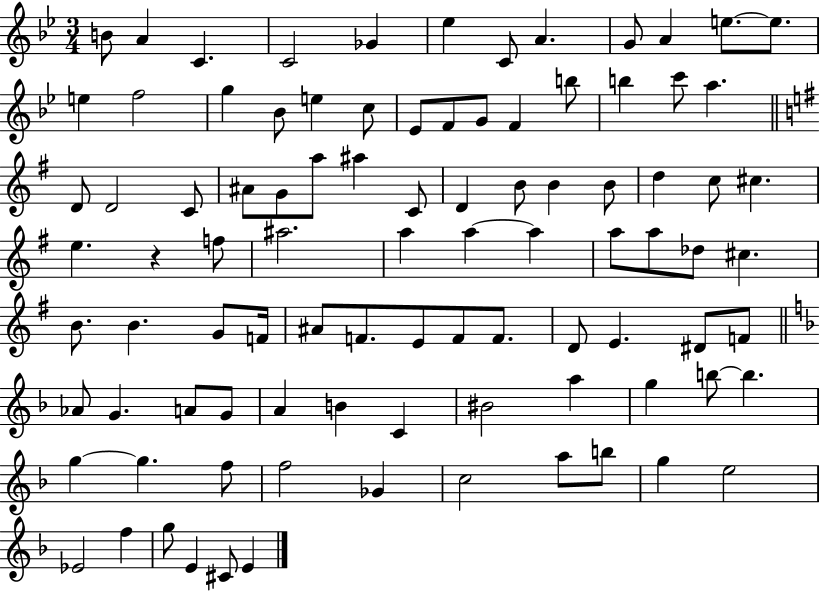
B4/e A4/q C4/q. C4/h Gb4/q Eb5/q C4/e A4/q. G4/e A4/q E5/e. E5/e. E5/q F5/h G5/q Bb4/e E5/q C5/e Eb4/e F4/e G4/e F4/q B5/e B5/q C6/e A5/q. D4/e D4/h C4/e A#4/e G4/e A5/e A#5/q C4/e D4/q B4/e B4/q B4/e D5/q C5/e C#5/q. E5/q. R/q F5/e A#5/h. A5/q A5/q A5/q A5/e A5/e Db5/e C#5/q. B4/e. B4/q. G4/e F4/s A#4/e F4/e. E4/e F4/e F4/e. D4/e E4/q. D#4/e F4/e Ab4/e G4/q. A4/e G4/e A4/q B4/q C4/q B#4/h A5/q G5/q B5/e B5/q. G5/q G5/q. F5/e F5/h Gb4/q C5/h A5/e B5/e G5/q E5/h Eb4/h F5/q G5/e E4/q C#4/e E4/q